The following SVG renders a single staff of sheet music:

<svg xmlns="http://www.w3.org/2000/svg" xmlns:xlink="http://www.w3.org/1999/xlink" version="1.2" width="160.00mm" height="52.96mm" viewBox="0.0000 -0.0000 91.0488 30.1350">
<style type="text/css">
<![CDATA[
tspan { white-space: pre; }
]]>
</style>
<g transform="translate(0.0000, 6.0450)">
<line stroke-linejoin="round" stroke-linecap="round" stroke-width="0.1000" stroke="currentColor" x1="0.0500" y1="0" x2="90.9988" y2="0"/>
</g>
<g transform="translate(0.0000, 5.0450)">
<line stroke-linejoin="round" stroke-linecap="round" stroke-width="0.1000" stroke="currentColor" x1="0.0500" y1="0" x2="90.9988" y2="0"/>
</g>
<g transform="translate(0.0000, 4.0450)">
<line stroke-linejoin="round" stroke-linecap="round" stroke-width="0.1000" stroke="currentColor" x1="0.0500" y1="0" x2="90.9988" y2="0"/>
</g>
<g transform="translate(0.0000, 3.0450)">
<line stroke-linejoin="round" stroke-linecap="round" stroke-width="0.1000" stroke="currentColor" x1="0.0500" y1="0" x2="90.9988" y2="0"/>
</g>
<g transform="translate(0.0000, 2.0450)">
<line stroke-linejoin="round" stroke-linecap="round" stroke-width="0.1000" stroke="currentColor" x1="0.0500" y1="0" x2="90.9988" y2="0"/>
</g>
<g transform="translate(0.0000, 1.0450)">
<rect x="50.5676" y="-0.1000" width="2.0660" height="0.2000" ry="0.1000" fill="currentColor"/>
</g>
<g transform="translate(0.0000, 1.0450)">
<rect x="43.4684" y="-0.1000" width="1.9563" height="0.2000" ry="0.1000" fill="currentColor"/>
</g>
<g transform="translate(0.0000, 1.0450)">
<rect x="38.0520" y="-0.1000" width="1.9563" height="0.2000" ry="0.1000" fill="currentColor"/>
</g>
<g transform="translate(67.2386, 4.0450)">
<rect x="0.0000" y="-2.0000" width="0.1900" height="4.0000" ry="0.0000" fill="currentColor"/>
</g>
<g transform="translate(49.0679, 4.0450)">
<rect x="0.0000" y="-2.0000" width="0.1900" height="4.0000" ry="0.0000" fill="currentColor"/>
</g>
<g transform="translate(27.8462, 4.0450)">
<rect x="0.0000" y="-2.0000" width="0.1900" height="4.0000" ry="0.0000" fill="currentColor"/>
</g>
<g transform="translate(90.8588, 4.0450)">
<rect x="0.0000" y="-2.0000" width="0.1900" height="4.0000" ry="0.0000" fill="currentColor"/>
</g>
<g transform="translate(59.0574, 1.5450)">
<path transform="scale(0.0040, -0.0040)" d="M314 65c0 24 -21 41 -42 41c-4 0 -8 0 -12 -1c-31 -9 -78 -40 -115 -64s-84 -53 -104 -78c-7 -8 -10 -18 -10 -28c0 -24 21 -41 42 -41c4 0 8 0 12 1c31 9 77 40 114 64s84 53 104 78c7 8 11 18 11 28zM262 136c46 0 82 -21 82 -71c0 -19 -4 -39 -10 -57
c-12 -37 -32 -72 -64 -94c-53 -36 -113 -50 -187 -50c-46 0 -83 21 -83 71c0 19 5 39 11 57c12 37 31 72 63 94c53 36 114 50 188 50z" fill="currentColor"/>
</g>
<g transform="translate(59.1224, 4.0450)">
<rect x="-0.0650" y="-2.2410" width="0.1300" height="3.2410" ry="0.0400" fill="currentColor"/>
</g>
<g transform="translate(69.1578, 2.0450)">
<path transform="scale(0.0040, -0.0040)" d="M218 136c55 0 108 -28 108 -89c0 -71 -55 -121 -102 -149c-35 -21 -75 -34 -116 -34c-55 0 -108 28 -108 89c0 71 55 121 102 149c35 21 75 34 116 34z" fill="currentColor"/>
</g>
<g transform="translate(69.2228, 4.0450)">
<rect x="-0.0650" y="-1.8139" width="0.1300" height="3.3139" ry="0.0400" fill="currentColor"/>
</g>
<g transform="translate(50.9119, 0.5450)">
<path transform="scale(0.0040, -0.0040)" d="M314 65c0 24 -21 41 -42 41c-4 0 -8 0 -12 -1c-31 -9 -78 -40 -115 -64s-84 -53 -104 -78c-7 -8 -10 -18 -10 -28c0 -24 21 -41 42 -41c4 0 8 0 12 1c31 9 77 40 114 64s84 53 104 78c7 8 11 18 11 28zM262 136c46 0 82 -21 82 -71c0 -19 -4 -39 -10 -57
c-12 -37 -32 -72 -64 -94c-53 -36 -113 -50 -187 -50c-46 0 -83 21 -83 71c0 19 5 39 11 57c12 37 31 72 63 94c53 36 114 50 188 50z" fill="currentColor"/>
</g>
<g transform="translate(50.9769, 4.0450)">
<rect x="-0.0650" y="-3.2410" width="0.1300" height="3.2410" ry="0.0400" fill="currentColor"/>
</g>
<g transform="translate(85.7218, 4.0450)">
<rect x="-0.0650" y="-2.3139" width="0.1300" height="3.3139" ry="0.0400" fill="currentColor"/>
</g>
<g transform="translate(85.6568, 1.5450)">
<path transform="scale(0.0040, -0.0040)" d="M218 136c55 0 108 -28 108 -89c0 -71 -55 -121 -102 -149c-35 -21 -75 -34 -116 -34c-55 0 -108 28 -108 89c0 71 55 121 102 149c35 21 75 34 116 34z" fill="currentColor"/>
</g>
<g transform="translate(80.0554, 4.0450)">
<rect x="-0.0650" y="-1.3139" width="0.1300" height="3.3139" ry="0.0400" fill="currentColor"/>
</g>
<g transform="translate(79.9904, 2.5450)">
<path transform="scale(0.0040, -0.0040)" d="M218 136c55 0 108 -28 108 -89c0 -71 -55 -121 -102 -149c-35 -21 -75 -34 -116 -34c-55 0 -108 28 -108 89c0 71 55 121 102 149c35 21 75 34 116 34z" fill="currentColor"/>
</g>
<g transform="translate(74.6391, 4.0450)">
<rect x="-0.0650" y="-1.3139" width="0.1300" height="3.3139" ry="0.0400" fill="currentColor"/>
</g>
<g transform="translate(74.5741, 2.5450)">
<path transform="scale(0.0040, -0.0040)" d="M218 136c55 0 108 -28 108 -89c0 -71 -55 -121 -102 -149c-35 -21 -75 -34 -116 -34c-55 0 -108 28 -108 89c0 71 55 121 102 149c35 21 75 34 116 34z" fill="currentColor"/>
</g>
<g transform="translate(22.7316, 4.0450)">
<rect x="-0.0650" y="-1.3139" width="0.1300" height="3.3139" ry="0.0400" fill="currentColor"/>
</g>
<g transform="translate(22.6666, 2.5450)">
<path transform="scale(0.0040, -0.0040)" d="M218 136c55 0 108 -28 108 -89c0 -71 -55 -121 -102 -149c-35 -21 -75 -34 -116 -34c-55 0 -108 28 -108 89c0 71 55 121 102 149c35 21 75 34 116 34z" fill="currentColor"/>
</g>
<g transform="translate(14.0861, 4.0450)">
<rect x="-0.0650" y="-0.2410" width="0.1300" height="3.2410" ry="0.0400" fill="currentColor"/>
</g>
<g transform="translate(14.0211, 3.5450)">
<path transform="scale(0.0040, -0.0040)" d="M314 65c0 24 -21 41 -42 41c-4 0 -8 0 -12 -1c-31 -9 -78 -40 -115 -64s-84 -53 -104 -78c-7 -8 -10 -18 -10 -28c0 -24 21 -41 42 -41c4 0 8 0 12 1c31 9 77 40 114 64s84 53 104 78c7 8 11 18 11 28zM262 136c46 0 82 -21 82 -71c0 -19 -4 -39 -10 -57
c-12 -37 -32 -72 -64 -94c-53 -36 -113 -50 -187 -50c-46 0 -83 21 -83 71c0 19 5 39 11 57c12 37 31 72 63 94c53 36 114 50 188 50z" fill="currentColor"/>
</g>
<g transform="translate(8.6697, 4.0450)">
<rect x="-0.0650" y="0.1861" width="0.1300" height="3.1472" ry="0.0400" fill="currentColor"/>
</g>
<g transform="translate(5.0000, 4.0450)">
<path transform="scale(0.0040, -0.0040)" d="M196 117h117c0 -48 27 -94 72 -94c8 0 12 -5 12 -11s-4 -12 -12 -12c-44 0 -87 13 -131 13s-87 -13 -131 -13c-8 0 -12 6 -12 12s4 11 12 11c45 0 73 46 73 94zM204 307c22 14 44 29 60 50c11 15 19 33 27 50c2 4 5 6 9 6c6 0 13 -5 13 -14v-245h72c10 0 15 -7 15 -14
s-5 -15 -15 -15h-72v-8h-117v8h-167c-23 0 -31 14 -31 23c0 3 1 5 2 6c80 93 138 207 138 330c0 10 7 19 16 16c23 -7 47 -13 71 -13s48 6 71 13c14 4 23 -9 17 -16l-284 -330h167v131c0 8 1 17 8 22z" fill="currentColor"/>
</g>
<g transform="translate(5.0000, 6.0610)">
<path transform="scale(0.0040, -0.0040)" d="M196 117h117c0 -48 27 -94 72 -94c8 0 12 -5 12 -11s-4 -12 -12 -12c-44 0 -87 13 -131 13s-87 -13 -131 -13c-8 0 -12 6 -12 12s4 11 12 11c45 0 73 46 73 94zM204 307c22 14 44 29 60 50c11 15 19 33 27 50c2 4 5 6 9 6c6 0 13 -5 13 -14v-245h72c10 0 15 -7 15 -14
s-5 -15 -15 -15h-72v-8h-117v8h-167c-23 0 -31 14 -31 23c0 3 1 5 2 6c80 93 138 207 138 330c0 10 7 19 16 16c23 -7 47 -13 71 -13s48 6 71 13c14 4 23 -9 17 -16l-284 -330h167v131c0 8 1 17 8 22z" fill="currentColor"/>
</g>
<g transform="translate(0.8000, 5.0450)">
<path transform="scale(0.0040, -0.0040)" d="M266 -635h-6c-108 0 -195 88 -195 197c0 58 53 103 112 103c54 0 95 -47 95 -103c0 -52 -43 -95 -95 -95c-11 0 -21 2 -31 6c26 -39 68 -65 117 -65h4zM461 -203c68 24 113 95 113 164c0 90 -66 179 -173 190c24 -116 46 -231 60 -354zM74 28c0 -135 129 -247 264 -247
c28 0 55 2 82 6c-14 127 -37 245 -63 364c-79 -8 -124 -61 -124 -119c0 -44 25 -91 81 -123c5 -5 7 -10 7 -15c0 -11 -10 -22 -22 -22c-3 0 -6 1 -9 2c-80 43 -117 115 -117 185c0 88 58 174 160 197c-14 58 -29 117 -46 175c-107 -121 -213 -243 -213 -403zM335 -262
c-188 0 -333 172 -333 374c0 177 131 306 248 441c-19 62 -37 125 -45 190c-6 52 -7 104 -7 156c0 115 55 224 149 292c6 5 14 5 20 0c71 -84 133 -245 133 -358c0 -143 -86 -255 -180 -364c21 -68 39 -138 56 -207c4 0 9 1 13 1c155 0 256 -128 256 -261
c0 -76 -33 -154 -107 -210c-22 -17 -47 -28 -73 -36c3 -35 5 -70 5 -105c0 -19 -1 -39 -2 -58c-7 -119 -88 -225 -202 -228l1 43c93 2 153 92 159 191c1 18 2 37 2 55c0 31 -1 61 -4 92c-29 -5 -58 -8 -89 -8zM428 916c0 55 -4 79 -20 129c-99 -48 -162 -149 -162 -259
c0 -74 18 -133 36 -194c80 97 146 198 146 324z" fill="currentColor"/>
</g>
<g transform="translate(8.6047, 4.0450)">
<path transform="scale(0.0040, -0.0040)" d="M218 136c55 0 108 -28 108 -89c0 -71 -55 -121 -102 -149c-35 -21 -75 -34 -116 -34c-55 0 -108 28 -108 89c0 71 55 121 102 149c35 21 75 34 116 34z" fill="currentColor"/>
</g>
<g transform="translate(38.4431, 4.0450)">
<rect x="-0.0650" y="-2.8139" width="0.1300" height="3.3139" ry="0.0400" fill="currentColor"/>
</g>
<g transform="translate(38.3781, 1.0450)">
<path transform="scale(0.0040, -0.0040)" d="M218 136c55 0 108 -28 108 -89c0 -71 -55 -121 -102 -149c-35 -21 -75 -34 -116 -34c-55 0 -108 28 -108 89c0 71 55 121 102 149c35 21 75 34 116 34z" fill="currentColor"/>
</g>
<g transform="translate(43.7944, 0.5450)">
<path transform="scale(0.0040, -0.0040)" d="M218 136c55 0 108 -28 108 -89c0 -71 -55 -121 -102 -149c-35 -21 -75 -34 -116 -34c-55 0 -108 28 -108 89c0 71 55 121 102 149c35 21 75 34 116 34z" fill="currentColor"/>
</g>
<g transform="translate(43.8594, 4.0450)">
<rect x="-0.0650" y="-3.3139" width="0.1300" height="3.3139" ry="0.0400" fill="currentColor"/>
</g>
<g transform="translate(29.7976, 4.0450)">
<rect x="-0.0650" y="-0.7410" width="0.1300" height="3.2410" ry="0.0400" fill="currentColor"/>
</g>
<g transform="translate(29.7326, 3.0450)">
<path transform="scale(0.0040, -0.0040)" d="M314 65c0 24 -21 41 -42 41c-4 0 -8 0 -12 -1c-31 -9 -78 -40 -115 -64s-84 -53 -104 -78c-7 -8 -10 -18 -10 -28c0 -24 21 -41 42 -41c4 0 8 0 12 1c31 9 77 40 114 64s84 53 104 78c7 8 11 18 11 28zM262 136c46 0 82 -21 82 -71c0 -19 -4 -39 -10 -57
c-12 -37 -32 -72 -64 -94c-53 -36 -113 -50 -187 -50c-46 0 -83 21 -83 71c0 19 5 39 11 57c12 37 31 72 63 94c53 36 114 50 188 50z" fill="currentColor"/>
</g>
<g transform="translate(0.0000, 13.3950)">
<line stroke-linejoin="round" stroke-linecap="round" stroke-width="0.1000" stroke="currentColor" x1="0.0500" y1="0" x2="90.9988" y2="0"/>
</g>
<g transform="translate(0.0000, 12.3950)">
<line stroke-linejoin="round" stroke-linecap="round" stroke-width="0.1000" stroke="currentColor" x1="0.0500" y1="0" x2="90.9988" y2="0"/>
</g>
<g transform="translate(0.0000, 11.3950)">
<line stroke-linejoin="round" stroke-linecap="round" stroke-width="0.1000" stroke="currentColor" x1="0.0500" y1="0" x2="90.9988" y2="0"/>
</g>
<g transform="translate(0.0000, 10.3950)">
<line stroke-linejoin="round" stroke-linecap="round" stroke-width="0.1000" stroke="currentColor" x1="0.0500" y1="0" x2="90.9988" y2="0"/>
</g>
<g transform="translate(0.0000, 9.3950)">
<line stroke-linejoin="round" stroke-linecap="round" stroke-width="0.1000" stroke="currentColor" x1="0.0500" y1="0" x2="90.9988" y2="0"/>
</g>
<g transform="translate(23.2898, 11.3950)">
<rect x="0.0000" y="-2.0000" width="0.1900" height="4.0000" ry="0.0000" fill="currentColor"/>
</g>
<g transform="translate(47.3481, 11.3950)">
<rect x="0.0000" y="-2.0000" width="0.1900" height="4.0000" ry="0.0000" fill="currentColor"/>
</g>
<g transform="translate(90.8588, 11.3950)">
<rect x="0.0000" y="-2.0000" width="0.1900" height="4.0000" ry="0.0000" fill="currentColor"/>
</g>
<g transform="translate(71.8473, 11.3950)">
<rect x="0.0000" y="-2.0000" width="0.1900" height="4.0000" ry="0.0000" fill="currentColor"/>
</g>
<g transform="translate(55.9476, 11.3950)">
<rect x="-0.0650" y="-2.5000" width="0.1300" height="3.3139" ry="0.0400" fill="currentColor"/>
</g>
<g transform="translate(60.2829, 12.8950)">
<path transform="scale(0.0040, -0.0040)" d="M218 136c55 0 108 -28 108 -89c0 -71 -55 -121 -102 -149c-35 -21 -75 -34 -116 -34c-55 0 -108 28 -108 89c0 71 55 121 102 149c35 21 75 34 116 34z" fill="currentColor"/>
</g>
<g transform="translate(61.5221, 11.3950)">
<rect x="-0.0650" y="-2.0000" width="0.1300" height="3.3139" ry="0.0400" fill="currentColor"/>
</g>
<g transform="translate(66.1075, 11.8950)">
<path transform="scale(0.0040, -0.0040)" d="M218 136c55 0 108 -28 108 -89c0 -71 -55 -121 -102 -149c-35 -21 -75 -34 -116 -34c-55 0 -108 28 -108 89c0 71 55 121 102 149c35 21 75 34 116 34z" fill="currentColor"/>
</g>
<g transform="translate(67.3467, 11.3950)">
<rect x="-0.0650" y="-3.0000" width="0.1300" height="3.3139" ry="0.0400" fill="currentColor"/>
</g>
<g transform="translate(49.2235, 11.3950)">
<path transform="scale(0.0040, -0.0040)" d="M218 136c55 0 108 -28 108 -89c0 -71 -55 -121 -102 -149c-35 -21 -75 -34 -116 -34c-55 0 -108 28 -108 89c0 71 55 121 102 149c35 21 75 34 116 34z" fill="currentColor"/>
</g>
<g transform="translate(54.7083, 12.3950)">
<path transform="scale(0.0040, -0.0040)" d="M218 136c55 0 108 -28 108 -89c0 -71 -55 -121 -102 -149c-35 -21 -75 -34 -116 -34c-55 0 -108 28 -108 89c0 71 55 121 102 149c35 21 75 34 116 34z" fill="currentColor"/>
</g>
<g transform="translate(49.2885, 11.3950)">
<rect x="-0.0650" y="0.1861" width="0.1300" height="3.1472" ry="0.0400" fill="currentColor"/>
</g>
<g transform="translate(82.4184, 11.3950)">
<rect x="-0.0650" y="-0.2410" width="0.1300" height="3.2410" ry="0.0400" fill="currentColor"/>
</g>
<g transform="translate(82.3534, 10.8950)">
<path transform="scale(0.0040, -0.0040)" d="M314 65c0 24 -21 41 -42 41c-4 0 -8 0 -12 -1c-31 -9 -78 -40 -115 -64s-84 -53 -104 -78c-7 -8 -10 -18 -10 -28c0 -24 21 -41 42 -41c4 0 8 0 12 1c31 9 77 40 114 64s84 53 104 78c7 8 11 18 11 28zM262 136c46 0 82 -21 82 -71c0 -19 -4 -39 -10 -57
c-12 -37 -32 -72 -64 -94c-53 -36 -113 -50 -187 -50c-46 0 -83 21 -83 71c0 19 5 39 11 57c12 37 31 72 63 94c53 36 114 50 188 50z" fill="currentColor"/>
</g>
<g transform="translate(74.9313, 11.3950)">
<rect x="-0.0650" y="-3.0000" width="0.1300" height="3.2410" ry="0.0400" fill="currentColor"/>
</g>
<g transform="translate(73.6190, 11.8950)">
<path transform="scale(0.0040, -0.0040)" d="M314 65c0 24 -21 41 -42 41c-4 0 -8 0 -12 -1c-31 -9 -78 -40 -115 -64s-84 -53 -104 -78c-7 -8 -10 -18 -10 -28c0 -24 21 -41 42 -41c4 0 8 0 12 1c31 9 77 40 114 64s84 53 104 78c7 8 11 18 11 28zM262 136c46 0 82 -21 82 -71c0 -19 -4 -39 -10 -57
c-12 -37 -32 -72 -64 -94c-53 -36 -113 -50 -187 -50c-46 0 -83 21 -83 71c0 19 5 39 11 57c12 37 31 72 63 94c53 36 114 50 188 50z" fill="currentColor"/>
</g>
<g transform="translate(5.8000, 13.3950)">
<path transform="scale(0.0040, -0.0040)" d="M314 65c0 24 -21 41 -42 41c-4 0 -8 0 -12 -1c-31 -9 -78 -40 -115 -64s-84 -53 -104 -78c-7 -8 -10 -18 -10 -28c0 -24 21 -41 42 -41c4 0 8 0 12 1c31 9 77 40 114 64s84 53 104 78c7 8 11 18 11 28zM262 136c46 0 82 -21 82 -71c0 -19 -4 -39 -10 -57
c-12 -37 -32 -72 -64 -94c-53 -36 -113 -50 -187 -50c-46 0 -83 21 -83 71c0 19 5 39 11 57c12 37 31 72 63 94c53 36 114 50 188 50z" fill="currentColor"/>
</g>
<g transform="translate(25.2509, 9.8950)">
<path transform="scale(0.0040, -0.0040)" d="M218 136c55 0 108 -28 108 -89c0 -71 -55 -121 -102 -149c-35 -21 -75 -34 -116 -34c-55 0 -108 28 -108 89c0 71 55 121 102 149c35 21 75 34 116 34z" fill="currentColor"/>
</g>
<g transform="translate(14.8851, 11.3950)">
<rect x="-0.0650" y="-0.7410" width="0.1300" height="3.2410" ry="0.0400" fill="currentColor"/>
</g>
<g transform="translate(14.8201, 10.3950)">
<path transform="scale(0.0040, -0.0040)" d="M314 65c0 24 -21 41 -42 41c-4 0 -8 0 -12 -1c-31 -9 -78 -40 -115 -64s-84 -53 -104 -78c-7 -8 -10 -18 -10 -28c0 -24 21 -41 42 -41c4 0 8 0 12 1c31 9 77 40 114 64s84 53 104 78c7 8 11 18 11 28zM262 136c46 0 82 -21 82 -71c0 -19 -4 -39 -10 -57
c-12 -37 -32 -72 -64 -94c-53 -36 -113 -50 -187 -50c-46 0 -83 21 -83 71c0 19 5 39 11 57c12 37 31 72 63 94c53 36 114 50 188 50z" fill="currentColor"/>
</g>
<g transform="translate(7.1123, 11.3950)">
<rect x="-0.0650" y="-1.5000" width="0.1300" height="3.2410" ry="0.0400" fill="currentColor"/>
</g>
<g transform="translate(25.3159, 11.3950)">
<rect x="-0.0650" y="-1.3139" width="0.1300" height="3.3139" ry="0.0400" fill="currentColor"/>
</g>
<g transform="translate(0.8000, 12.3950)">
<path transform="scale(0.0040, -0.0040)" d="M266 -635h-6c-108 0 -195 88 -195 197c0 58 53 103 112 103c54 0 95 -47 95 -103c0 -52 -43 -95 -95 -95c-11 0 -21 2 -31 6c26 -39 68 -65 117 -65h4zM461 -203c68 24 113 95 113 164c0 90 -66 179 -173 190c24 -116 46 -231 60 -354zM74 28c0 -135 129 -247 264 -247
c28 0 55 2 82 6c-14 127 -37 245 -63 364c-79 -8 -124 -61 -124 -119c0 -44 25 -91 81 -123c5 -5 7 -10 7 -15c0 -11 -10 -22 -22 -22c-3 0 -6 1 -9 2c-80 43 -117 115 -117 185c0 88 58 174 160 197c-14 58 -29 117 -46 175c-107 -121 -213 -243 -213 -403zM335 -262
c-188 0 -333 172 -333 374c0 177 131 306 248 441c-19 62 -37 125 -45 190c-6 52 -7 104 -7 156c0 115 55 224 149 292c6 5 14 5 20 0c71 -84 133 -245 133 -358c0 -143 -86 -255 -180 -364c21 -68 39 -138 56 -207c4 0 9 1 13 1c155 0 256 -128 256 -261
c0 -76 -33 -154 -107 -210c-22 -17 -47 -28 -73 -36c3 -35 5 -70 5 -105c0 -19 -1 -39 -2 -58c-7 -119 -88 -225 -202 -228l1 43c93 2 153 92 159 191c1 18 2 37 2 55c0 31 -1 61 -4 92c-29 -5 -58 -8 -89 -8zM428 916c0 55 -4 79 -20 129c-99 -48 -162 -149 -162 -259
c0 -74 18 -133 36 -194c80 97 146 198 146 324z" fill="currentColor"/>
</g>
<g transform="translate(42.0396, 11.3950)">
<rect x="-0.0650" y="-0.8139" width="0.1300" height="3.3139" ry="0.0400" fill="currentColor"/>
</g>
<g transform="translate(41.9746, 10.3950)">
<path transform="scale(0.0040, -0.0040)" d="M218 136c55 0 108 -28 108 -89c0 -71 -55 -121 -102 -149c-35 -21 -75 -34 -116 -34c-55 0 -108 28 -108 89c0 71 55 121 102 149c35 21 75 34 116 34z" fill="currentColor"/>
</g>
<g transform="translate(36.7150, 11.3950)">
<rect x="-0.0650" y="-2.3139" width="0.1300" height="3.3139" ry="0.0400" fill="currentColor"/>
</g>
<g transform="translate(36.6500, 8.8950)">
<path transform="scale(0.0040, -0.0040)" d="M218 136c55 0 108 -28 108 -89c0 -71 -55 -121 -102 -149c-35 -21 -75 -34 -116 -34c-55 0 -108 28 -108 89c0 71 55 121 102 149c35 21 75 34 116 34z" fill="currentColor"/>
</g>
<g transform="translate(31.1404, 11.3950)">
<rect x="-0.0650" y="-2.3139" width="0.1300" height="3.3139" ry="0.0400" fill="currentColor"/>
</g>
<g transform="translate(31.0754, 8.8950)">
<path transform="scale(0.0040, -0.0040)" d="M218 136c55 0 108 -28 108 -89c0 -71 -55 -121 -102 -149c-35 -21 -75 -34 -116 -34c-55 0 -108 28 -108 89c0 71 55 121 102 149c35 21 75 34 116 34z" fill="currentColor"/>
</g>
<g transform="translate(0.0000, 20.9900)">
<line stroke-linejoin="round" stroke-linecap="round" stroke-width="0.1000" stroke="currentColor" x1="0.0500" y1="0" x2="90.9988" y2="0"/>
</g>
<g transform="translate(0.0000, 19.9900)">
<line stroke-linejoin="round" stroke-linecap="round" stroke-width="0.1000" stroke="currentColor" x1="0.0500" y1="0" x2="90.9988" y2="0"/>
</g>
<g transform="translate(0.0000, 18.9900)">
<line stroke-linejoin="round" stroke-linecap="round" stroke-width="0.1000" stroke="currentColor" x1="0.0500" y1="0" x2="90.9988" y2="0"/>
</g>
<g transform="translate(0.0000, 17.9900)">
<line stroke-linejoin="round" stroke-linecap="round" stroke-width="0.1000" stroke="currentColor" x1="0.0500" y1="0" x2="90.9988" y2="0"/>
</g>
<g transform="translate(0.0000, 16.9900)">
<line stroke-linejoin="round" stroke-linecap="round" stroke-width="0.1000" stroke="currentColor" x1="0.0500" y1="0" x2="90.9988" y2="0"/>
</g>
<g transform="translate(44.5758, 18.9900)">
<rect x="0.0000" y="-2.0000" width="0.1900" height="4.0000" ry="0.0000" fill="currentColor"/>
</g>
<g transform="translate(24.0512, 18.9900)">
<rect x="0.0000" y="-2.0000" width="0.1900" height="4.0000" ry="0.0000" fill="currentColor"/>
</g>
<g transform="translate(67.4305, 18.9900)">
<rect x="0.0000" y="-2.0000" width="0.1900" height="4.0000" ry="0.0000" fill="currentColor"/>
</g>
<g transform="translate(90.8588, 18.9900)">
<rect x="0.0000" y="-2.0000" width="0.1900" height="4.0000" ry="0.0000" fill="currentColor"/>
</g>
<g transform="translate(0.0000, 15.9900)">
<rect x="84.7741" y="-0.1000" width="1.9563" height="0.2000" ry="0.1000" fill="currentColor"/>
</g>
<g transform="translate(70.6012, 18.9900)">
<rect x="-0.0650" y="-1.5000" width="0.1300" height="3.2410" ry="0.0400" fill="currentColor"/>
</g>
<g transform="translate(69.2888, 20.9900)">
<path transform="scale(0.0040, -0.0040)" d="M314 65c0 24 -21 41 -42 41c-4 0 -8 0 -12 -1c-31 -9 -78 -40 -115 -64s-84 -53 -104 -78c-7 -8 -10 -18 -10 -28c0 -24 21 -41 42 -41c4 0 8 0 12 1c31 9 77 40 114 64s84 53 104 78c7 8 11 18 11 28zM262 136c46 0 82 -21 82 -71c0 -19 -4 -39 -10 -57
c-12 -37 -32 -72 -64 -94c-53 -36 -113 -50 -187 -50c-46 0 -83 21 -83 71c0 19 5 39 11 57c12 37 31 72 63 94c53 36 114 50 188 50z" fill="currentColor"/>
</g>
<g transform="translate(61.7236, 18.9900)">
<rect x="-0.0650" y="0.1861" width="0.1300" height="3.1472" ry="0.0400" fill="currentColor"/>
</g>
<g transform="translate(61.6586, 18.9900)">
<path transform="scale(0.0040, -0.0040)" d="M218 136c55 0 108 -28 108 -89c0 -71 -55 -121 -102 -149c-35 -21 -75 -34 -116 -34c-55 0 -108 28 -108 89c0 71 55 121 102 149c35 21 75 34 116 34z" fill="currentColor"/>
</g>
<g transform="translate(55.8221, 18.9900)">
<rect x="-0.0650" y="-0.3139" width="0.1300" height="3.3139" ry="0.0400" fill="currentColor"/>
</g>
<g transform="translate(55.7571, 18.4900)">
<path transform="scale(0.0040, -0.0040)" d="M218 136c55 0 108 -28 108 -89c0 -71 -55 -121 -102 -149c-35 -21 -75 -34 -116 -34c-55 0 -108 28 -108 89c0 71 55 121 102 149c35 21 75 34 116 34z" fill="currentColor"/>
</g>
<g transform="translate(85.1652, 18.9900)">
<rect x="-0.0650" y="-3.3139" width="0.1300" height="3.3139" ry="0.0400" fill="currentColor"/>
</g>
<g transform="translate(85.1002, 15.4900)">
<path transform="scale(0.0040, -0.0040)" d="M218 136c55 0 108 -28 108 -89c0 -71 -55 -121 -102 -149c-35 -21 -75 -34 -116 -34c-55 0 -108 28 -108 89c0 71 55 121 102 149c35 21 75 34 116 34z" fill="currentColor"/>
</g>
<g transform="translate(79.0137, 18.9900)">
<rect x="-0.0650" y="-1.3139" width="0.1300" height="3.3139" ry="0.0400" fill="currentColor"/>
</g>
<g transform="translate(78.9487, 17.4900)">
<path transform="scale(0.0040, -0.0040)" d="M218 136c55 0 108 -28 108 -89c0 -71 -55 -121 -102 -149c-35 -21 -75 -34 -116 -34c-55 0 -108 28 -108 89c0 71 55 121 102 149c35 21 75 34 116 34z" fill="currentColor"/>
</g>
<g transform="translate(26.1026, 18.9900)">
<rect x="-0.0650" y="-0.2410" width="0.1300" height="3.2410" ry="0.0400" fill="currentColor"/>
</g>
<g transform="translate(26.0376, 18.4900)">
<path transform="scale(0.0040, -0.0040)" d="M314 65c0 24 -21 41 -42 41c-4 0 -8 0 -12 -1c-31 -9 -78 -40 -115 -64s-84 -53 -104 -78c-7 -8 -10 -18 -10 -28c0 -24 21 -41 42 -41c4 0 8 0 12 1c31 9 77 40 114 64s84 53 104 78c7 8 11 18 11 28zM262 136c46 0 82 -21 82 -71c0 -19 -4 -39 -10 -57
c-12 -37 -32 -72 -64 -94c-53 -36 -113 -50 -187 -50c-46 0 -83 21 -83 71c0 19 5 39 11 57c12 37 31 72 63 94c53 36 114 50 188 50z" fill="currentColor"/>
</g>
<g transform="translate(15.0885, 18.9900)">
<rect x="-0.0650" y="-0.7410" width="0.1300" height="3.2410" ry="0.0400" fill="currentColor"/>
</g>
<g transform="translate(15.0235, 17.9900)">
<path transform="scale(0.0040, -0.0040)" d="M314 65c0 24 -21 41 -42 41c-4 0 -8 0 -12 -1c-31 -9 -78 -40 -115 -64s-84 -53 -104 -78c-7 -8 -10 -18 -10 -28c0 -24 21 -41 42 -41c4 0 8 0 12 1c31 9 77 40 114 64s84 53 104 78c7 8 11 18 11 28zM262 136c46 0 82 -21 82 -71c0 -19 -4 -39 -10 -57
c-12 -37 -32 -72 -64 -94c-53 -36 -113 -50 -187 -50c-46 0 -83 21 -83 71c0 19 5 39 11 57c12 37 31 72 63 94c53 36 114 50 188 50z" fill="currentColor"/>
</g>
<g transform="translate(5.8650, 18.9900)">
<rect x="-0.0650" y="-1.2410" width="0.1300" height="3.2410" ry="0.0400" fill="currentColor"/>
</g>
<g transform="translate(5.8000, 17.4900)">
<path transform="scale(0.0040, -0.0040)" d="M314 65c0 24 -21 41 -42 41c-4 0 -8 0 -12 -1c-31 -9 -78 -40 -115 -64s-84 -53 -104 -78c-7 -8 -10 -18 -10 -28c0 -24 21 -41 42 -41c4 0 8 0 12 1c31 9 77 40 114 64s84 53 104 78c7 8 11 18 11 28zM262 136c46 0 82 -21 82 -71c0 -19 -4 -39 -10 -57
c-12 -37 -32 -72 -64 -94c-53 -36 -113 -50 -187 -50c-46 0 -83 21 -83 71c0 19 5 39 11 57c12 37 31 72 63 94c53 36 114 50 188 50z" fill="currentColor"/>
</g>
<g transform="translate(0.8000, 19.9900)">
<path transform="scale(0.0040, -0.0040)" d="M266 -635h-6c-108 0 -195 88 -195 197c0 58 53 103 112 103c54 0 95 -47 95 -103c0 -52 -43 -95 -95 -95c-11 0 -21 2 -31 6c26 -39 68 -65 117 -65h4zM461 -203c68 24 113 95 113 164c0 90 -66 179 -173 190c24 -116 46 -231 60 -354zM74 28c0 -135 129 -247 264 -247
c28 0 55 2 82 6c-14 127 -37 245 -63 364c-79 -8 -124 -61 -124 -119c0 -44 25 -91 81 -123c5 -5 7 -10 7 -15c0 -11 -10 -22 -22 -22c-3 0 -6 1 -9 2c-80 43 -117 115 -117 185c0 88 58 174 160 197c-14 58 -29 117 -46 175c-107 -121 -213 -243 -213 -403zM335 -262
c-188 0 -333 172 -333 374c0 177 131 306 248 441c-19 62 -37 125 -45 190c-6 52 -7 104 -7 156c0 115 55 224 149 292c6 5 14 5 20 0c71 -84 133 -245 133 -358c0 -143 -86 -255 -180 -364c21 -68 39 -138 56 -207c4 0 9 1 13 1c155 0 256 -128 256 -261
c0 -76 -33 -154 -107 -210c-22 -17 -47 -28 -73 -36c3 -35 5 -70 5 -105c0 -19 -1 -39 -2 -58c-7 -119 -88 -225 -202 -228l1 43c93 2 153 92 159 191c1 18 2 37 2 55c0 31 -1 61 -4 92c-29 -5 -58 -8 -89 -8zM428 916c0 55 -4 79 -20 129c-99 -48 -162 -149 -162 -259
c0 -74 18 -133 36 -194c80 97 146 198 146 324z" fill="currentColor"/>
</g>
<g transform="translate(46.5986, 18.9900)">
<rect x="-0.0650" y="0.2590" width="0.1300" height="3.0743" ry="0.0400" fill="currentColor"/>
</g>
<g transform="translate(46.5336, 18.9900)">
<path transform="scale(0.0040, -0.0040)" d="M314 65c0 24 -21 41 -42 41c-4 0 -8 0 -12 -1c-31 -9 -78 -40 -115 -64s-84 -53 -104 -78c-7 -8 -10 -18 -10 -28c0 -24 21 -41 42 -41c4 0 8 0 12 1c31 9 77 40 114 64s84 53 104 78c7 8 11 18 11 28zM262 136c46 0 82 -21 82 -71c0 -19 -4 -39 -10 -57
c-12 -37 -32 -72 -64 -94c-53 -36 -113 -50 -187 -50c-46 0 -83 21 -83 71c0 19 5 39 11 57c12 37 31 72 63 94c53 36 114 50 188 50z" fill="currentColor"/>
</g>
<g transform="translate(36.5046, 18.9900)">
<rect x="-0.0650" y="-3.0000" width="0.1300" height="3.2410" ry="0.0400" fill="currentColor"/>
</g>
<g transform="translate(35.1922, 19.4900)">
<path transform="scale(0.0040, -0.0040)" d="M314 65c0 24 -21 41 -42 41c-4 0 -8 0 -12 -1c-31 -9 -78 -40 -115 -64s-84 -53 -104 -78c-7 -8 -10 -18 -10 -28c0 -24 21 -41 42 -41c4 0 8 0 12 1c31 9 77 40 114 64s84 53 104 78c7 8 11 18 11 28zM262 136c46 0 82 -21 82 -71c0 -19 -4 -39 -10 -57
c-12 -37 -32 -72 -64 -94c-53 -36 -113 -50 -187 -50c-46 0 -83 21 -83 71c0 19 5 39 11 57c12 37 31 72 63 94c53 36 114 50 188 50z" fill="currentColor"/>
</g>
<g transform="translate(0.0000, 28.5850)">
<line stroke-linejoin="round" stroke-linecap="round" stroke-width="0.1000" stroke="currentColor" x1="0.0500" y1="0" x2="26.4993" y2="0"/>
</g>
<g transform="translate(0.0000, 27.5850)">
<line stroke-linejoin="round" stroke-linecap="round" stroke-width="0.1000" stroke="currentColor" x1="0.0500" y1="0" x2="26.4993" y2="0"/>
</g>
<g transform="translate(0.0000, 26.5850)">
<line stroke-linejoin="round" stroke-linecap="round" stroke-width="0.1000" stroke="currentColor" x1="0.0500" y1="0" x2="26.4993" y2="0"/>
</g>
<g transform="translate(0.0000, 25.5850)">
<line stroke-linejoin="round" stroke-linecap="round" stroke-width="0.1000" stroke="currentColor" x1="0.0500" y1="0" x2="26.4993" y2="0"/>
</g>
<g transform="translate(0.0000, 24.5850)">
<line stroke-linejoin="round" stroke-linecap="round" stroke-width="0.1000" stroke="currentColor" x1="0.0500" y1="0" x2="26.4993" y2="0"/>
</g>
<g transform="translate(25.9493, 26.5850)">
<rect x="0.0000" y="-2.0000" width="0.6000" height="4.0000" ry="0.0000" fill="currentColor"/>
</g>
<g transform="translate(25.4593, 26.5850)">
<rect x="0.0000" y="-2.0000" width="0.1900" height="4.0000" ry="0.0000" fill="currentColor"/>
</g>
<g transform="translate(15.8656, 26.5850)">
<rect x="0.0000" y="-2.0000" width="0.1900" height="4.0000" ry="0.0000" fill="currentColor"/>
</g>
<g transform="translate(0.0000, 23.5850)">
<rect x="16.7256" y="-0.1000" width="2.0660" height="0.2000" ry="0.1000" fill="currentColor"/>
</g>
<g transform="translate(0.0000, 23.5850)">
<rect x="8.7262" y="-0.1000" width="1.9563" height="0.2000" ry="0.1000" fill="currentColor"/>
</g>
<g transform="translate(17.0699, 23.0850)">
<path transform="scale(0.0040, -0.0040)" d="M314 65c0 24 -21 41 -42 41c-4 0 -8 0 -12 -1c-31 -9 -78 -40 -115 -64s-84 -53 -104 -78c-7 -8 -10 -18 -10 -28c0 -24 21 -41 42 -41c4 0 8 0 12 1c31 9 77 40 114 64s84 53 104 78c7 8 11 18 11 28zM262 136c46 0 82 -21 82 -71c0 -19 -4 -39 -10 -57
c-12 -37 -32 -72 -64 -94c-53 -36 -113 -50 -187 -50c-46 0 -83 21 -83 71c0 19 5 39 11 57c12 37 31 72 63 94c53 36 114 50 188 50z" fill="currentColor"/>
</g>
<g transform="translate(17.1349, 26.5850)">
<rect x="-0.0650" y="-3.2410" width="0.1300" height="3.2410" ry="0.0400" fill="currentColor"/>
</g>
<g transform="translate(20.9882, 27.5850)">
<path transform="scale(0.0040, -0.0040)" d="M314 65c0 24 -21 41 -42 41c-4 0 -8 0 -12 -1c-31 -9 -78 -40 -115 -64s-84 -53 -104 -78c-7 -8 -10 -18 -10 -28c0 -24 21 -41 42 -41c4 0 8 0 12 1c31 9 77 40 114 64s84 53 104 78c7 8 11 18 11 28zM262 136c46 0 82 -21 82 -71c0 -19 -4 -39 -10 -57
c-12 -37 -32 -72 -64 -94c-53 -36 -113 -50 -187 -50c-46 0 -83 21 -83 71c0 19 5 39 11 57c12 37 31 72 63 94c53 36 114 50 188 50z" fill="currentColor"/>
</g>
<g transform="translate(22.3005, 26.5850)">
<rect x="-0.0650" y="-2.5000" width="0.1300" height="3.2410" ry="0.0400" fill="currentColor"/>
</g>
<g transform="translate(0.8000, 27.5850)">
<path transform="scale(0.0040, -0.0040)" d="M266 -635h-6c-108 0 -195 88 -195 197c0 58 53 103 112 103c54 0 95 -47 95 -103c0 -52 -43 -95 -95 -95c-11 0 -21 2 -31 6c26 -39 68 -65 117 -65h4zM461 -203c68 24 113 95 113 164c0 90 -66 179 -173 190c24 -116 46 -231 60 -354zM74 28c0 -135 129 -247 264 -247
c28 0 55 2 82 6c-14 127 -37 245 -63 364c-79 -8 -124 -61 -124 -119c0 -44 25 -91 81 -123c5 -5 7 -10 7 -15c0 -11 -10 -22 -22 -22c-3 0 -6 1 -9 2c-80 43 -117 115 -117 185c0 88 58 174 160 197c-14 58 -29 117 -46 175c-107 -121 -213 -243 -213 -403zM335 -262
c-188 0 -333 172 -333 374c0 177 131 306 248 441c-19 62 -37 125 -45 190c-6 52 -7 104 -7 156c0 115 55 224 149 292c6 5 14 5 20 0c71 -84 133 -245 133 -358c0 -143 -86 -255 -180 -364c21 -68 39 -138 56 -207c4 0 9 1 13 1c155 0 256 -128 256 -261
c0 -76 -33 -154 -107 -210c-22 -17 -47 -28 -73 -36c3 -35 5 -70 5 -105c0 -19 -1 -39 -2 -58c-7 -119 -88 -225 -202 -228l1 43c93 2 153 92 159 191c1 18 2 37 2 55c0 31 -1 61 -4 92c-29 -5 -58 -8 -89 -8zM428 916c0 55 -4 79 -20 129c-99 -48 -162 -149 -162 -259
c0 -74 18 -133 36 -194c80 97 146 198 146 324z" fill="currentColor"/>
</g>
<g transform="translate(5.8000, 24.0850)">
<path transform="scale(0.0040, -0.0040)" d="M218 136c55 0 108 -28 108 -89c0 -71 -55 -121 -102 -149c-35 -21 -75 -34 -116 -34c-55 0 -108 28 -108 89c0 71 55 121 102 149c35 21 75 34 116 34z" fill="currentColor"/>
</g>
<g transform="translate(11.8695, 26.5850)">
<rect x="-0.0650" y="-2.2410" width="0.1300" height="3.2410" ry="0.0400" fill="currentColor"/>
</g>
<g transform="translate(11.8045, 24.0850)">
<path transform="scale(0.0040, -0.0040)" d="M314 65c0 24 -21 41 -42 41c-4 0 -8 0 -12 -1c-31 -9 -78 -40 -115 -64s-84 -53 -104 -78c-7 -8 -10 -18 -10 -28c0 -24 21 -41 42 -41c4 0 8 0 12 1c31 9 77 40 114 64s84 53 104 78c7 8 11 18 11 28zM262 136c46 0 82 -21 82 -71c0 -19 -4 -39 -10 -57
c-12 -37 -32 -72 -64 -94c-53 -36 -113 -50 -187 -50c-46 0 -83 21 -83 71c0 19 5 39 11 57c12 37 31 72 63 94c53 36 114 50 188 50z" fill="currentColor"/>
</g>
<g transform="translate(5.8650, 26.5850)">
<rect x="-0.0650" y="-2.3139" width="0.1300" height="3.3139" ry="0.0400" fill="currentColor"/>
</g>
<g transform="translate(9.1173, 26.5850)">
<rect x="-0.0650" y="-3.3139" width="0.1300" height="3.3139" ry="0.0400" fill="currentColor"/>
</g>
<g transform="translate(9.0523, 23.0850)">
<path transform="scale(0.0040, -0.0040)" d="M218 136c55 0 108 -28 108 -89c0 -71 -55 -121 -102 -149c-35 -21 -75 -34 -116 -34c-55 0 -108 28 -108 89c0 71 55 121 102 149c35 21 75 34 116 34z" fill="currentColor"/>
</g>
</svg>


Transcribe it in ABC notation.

X:1
T:
M:4/4
L:1/8
K:C
B2 c4 e2 | d4 a2 b2 | b4 g4 | f2 e2 e2 g2 |
E4 d4 | e2 g2 g2 d2 | B2 G2 F2 A2 | A4 c4 |
e4 d4 | c4 A4 | B4 c2 B2 | E4 e2 b2 |
g2 b2 g4 | b4 G4 |]